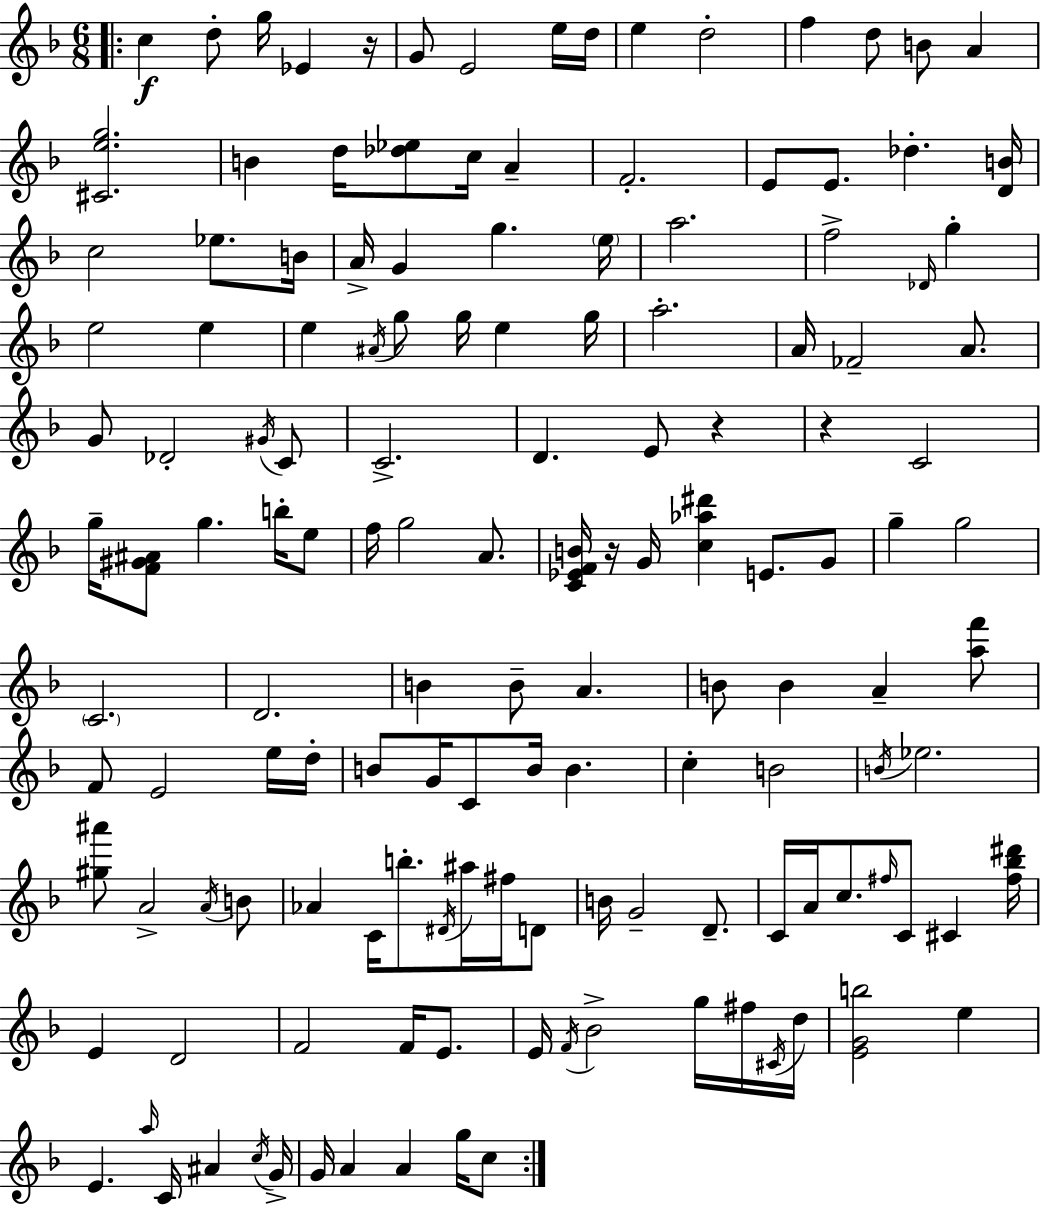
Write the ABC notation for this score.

X:1
T:
M:6/8
L:1/8
K:Dm
|: !f!c2 .d g/2 _E2 z/2 | G E4 e/2 d/2 | e2 .d4 | f2 d =B A2 |
[^Ceg]6 | =B2 d/2 [_d_e] c/2 !tenuto!A2 | .F6 | E E3/2 ._d3 [=D=B]/2 |
c4 _e3/2 =B/2 | !accent!A/2 G2 g3 e/2 | a6 | !accent!f4 {_D/2} .g2 |
e4 e2 | e2 {/^A/2} g g/2 e2 g/2 | .a6 | A/2 !tenuto!_F4 A3/2 |
G ._D4 {/^G/2} C | !accent!C6 | D3 E z2 | z2 C4 |
!tenuto!g/2 [F^G^A] =g3 .=b/2 e | f/2 g4 A3/2 | [C_EF=B]/2 z/2 G/2 [c_a^d']2 =E3/2 G | !tenuto!g2 g4 |
C6 | D6 | =B2 !tenuto!=B A3 | =B =B2 !tenuto!A2 [af'] |
F E4 e/2 .d/2 | =B G/2 C =B/2 =B3 | .c2 =B4 | {/=B/2} _e6 |
[^g^a'] !accent!=A4 {/=A/2} =B | _A2 C/2 .=b3/2 {/^D/2} ^a/2 ^f/2 =D | =B/2 !tenuto!G4 !tenuto!D3/2 | C/2 A/2 c3/2 {^f/2} C ^C2 [^fb^d']/2 |
E2 D4 | F4 F/2 E3/2 | E/2 {/F/2} !accent!B4 g/2 ^f/2 {/^C/2} d/2 | [EG=b]4 e2 |
E3 {a/2} C/2 ^A2 {/c/2} !accent!G/2 | G/2 A2 A2 g/2 c :|